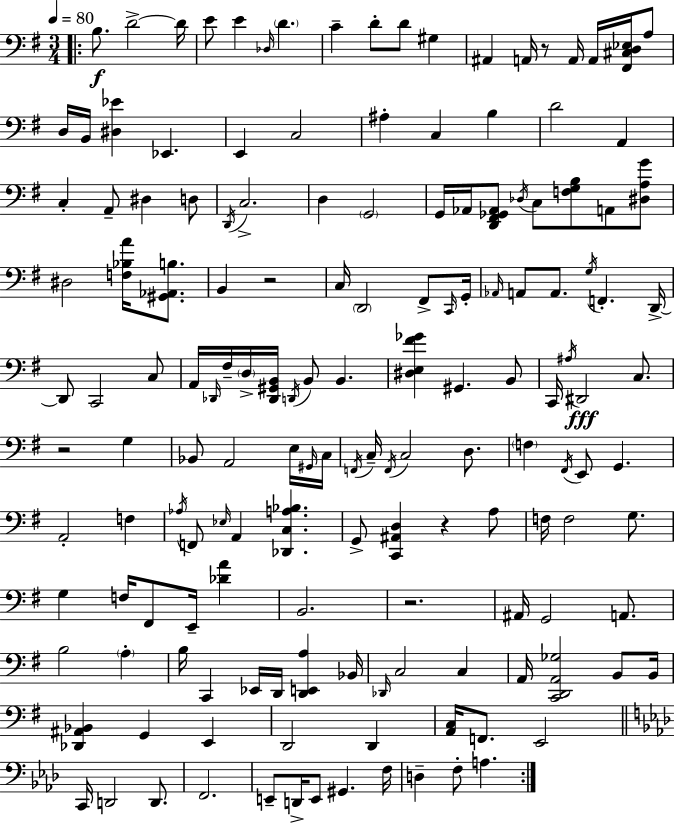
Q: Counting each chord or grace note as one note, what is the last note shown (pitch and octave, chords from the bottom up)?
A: A3